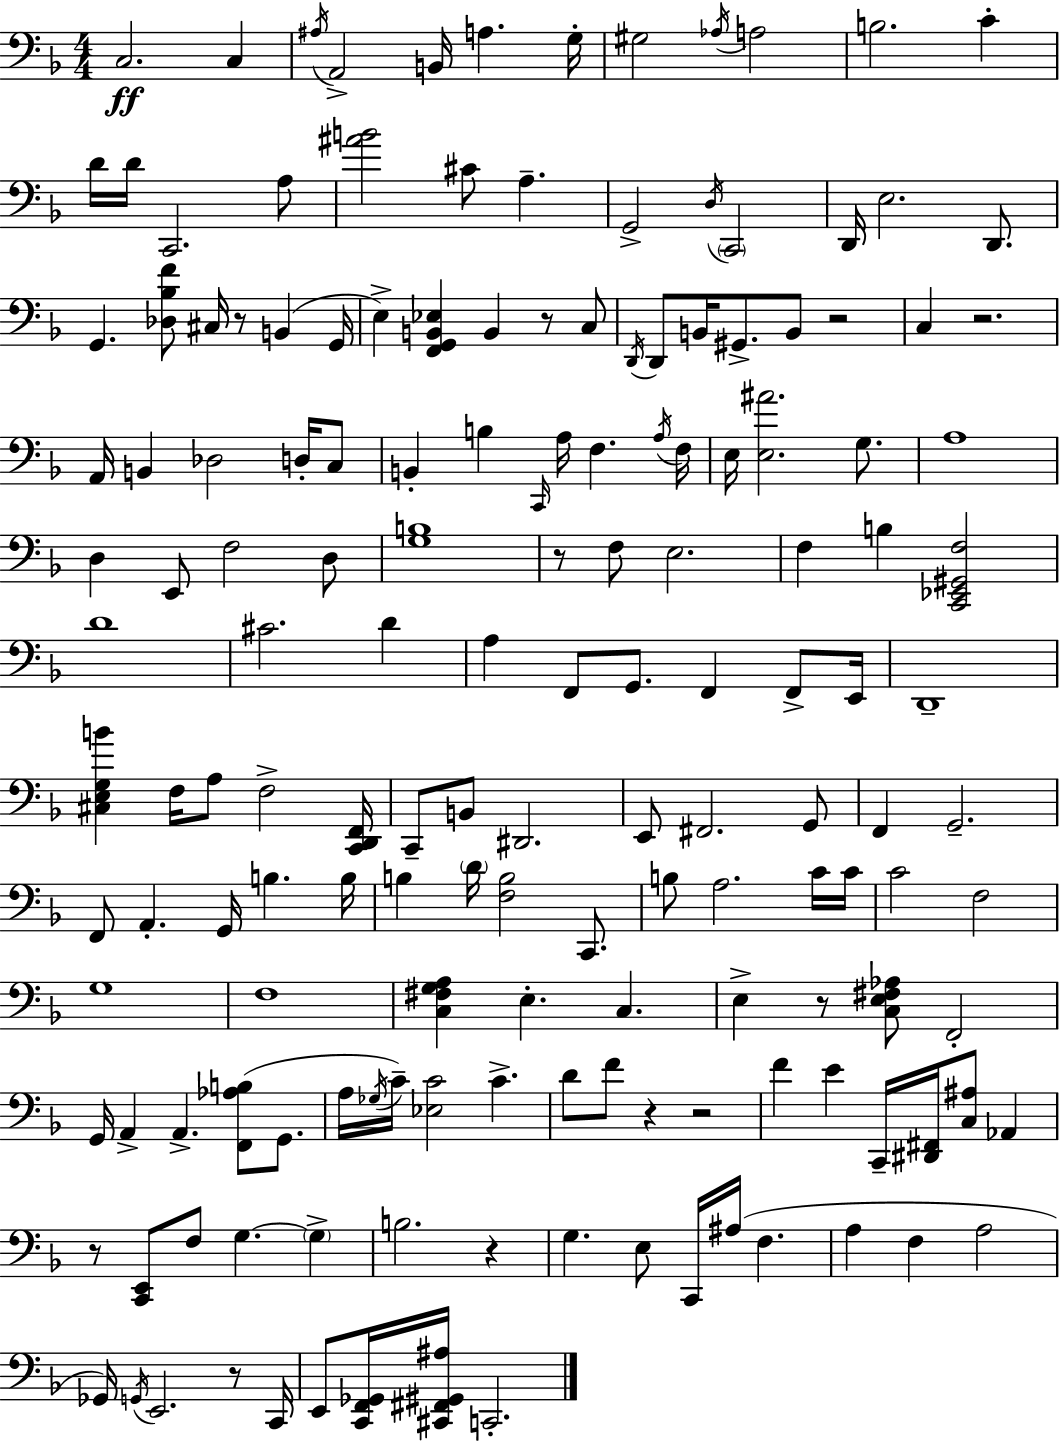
{
  \clef bass
  \numericTimeSignature
  \time 4/4
  \key f \major
  c2.\ff c4 | \acciaccatura { ais16 } a,2-> b,16 a4. g16-. | gis2 \acciaccatura { aes16 } a2 | b2. c'4-. | \break d'16 d'16 c,2. a8 | <ais' b'>2 cis'8 a4.-- | g,2-> \acciaccatura { d16 } \parenthesize c,2 | d,16 e2. d,8. | \break g,4. <des bes f'>8 cis16 r8 b,4( g,16 | e4->) <f, g, b, ees>4 b,4 r8 c8 | \acciaccatura { d,16 } d,8 b,16 gis,8.-> b,8 r2 | c4 r2. | \break a,16 b,4 des2 d16-. c8 | b,4-. b4 \grace { c,16 } a16 f4. \acciaccatura { a16 } f16 | e16 <e ais'>2. g8. | a1 | \break d4 e,8 f2 d8 | <g b>1 | r8 f8 e2. | f4 b4 <c, ees, gis, f>2 | \break d'1 | cis'2. d'4 | a4 f,8 g,8. f,4 f,8-> e,16 | d,1-- | \break <cis e g b'>4 f16 a8 f2-> <c, d, f,>16 | c,8-- b,8 dis,2. | e,8 fis,2. g,8 | f,4 g,2.-- | \break f,8 a,4.-. g,16 b4. b16 | b4 \parenthesize d'16 <f b>2 c,8. | b8 a2. c'16 c'16 | c'2 f2 | \break g1 | f1 | <c fis g a>4 e4.-. c4. | e4-> r8 <c e fis aes>8 f,2-. | \break g,16 a,4-> a,4.-> <f, aes b>8( g,8. | a16 \acciaccatura { ges16 } c'16--) <ees c'>2 c'4.-> | d'8 f'8 r4 r2 | f'4 e'4 c,16-- <dis, fis,>16 <c ais>8 aes,4 | \break r8 <c, e,>8 f8 g4.~ \parenthesize g4-> | b2. r4 | g4. e8 c,16 ais16( f4. | a4 f4 a2 | \break ges,16) \acciaccatura { g,16 } e,2. r8 c,16 | e,8 <c, f, ges,>16 <cis, fis, gis, ais>16 c,2.-. | \bar "|."
}